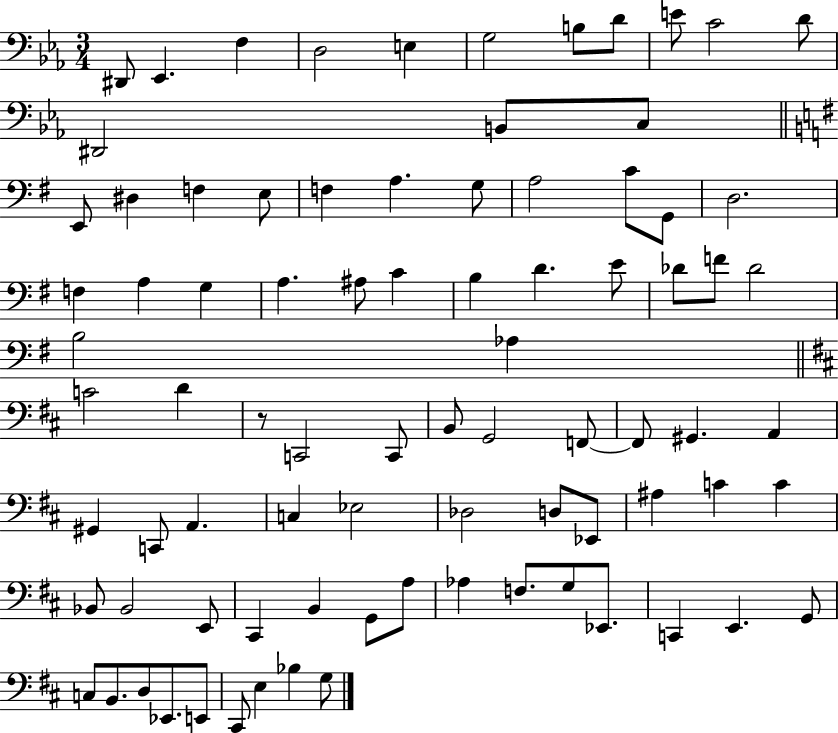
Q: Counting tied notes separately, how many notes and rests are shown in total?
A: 84